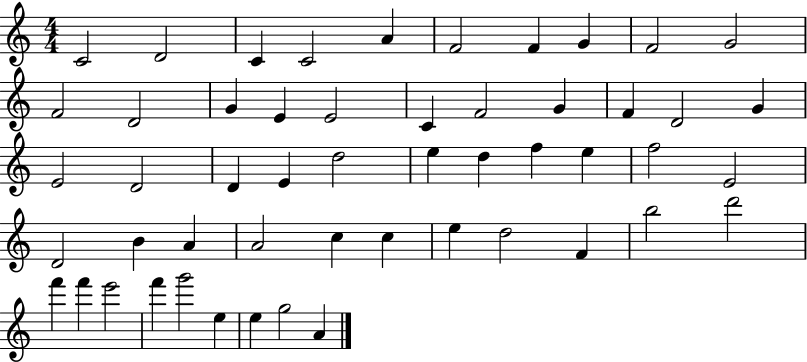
X:1
T:
M:4/4
L:1/8
K:C
C4 D4 | C2 C4 A2 | F4 F2 G2 | F4 G4 |
F4 D4 | G2 E2 E4 | C2 F4 G2 | F2 D4 G2 |
E4 D4 | D2 E2 d4 | e2 d2 f2 e2 | f4 E4 |
D4 B2 A2 | A4 c2 c2 | e2 d4 F2 | b4 d'4 |
f'2 f'2 e'4 | f'2 g'4 e2 | e2 g4 A2 |]